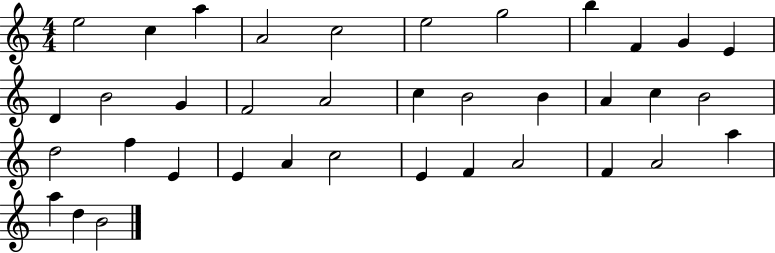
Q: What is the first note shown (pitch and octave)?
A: E5